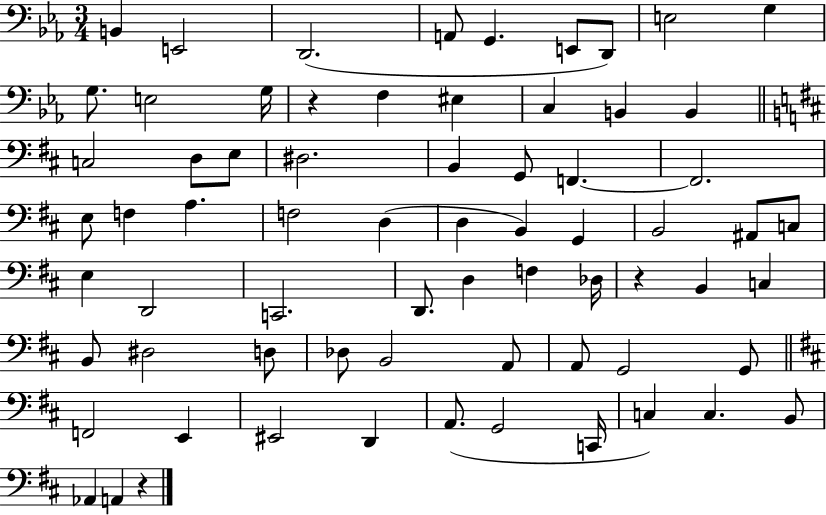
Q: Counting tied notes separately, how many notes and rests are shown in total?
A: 69